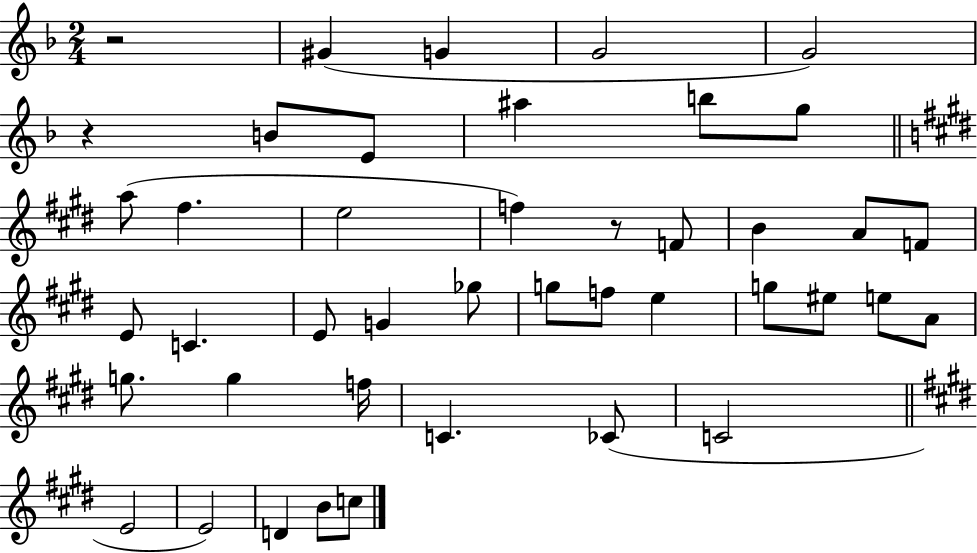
X:1
T:
M:2/4
L:1/8
K:F
z4 | (^G2 =G2 | G4 | G4) |
z2 =B E | ^a2 =b g ||
K:E
(a f3 | e4 | =f2) z =F | B2 A =F |
E =C3 | E =G2 _g | =g =f e2 | =g ^e =e A |
=g3/2 =g2 =f/2 | =C3 (_C | =C4 ||
K:E
E4 | E4) | =D2 B =c |]